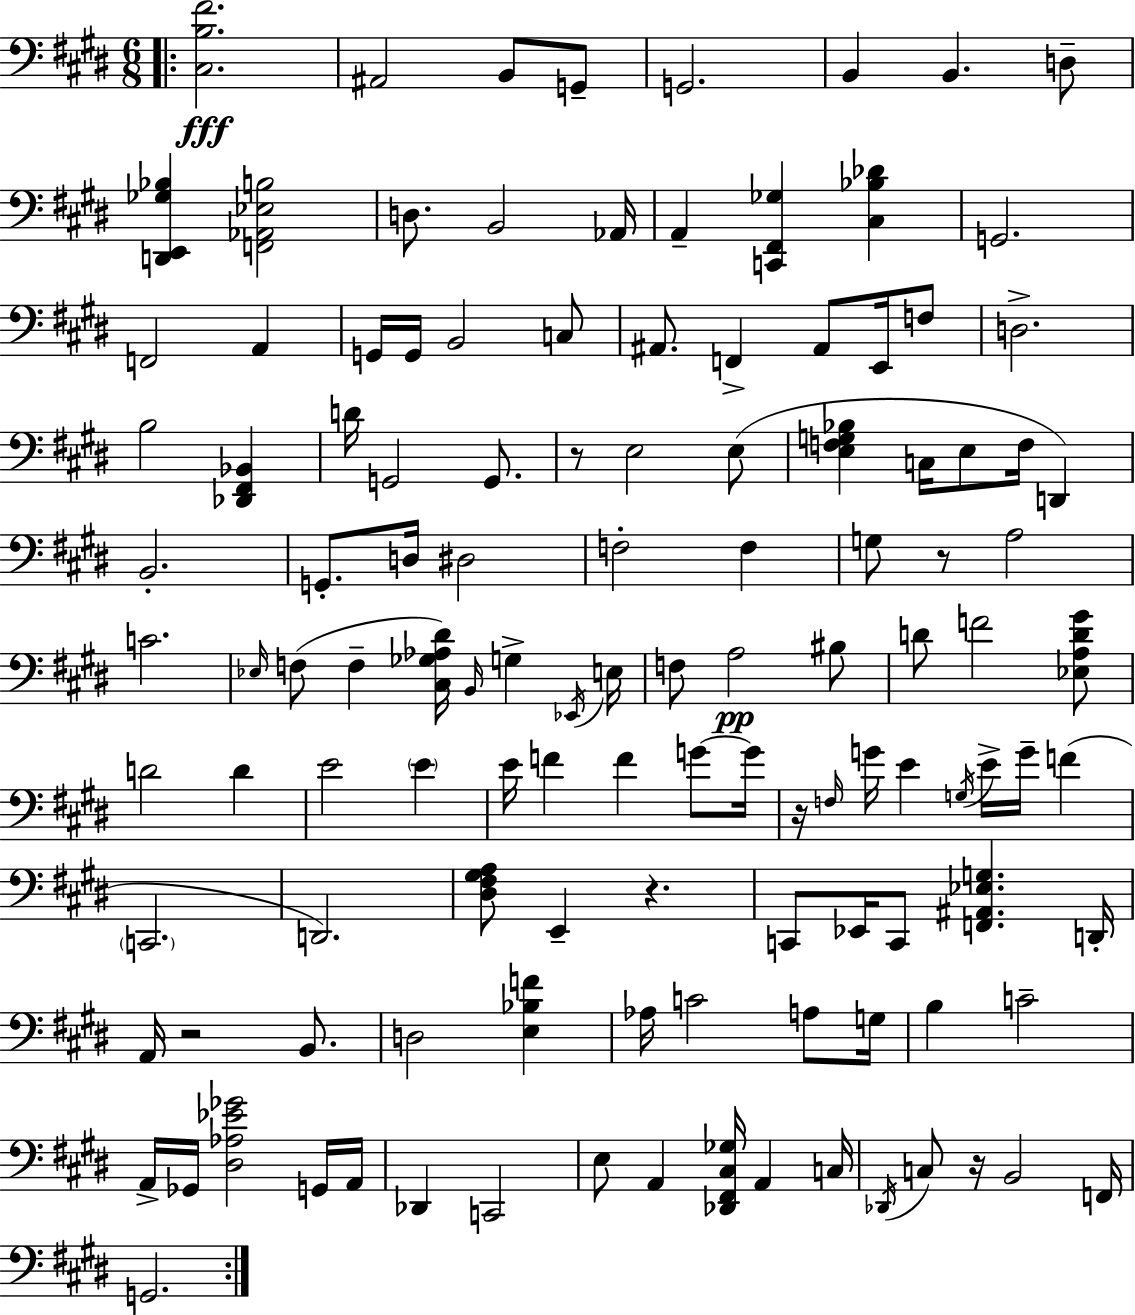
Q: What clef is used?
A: bass